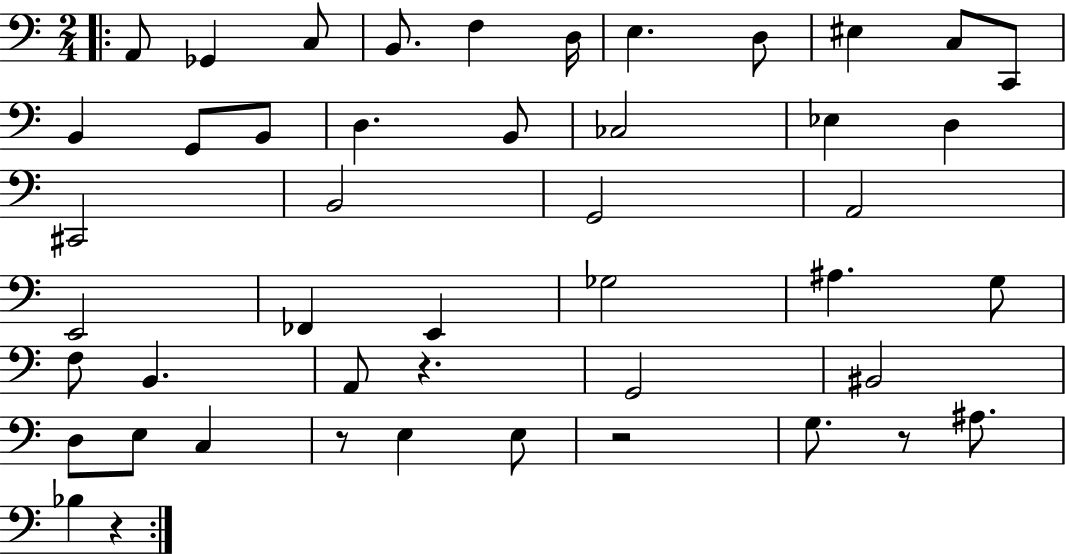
A2/e Gb2/q C3/e B2/e. F3/q D3/s E3/q. D3/e E#3/q C3/e C2/e B2/q G2/e B2/e D3/q. B2/e Cb3/h Eb3/q D3/q C#2/h B2/h G2/h A2/h E2/h Fb2/q E2/q Gb3/h A#3/q. G3/e F3/e B2/q. A2/e R/q. G2/h B#2/h D3/e E3/e C3/q R/e E3/q E3/e R/h G3/e. R/e A#3/e. Bb3/q R/q